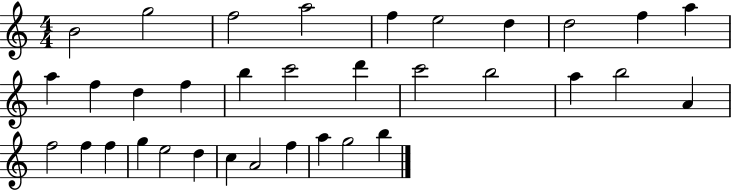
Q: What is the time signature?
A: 4/4